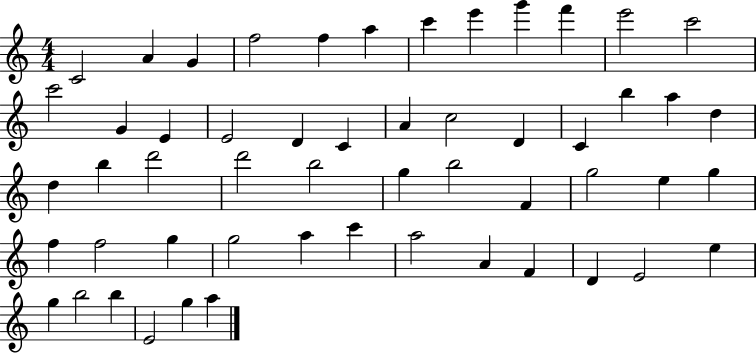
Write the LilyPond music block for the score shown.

{
  \clef treble
  \numericTimeSignature
  \time 4/4
  \key c \major
  c'2 a'4 g'4 | f''2 f''4 a''4 | c'''4 e'''4 g'''4 f'''4 | e'''2 c'''2 | \break c'''2 g'4 e'4 | e'2 d'4 c'4 | a'4 c''2 d'4 | c'4 b''4 a''4 d''4 | \break d''4 b''4 d'''2 | d'''2 b''2 | g''4 b''2 f'4 | g''2 e''4 g''4 | \break f''4 f''2 g''4 | g''2 a''4 c'''4 | a''2 a'4 f'4 | d'4 e'2 e''4 | \break g''4 b''2 b''4 | e'2 g''4 a''4 | \bar "|."
}